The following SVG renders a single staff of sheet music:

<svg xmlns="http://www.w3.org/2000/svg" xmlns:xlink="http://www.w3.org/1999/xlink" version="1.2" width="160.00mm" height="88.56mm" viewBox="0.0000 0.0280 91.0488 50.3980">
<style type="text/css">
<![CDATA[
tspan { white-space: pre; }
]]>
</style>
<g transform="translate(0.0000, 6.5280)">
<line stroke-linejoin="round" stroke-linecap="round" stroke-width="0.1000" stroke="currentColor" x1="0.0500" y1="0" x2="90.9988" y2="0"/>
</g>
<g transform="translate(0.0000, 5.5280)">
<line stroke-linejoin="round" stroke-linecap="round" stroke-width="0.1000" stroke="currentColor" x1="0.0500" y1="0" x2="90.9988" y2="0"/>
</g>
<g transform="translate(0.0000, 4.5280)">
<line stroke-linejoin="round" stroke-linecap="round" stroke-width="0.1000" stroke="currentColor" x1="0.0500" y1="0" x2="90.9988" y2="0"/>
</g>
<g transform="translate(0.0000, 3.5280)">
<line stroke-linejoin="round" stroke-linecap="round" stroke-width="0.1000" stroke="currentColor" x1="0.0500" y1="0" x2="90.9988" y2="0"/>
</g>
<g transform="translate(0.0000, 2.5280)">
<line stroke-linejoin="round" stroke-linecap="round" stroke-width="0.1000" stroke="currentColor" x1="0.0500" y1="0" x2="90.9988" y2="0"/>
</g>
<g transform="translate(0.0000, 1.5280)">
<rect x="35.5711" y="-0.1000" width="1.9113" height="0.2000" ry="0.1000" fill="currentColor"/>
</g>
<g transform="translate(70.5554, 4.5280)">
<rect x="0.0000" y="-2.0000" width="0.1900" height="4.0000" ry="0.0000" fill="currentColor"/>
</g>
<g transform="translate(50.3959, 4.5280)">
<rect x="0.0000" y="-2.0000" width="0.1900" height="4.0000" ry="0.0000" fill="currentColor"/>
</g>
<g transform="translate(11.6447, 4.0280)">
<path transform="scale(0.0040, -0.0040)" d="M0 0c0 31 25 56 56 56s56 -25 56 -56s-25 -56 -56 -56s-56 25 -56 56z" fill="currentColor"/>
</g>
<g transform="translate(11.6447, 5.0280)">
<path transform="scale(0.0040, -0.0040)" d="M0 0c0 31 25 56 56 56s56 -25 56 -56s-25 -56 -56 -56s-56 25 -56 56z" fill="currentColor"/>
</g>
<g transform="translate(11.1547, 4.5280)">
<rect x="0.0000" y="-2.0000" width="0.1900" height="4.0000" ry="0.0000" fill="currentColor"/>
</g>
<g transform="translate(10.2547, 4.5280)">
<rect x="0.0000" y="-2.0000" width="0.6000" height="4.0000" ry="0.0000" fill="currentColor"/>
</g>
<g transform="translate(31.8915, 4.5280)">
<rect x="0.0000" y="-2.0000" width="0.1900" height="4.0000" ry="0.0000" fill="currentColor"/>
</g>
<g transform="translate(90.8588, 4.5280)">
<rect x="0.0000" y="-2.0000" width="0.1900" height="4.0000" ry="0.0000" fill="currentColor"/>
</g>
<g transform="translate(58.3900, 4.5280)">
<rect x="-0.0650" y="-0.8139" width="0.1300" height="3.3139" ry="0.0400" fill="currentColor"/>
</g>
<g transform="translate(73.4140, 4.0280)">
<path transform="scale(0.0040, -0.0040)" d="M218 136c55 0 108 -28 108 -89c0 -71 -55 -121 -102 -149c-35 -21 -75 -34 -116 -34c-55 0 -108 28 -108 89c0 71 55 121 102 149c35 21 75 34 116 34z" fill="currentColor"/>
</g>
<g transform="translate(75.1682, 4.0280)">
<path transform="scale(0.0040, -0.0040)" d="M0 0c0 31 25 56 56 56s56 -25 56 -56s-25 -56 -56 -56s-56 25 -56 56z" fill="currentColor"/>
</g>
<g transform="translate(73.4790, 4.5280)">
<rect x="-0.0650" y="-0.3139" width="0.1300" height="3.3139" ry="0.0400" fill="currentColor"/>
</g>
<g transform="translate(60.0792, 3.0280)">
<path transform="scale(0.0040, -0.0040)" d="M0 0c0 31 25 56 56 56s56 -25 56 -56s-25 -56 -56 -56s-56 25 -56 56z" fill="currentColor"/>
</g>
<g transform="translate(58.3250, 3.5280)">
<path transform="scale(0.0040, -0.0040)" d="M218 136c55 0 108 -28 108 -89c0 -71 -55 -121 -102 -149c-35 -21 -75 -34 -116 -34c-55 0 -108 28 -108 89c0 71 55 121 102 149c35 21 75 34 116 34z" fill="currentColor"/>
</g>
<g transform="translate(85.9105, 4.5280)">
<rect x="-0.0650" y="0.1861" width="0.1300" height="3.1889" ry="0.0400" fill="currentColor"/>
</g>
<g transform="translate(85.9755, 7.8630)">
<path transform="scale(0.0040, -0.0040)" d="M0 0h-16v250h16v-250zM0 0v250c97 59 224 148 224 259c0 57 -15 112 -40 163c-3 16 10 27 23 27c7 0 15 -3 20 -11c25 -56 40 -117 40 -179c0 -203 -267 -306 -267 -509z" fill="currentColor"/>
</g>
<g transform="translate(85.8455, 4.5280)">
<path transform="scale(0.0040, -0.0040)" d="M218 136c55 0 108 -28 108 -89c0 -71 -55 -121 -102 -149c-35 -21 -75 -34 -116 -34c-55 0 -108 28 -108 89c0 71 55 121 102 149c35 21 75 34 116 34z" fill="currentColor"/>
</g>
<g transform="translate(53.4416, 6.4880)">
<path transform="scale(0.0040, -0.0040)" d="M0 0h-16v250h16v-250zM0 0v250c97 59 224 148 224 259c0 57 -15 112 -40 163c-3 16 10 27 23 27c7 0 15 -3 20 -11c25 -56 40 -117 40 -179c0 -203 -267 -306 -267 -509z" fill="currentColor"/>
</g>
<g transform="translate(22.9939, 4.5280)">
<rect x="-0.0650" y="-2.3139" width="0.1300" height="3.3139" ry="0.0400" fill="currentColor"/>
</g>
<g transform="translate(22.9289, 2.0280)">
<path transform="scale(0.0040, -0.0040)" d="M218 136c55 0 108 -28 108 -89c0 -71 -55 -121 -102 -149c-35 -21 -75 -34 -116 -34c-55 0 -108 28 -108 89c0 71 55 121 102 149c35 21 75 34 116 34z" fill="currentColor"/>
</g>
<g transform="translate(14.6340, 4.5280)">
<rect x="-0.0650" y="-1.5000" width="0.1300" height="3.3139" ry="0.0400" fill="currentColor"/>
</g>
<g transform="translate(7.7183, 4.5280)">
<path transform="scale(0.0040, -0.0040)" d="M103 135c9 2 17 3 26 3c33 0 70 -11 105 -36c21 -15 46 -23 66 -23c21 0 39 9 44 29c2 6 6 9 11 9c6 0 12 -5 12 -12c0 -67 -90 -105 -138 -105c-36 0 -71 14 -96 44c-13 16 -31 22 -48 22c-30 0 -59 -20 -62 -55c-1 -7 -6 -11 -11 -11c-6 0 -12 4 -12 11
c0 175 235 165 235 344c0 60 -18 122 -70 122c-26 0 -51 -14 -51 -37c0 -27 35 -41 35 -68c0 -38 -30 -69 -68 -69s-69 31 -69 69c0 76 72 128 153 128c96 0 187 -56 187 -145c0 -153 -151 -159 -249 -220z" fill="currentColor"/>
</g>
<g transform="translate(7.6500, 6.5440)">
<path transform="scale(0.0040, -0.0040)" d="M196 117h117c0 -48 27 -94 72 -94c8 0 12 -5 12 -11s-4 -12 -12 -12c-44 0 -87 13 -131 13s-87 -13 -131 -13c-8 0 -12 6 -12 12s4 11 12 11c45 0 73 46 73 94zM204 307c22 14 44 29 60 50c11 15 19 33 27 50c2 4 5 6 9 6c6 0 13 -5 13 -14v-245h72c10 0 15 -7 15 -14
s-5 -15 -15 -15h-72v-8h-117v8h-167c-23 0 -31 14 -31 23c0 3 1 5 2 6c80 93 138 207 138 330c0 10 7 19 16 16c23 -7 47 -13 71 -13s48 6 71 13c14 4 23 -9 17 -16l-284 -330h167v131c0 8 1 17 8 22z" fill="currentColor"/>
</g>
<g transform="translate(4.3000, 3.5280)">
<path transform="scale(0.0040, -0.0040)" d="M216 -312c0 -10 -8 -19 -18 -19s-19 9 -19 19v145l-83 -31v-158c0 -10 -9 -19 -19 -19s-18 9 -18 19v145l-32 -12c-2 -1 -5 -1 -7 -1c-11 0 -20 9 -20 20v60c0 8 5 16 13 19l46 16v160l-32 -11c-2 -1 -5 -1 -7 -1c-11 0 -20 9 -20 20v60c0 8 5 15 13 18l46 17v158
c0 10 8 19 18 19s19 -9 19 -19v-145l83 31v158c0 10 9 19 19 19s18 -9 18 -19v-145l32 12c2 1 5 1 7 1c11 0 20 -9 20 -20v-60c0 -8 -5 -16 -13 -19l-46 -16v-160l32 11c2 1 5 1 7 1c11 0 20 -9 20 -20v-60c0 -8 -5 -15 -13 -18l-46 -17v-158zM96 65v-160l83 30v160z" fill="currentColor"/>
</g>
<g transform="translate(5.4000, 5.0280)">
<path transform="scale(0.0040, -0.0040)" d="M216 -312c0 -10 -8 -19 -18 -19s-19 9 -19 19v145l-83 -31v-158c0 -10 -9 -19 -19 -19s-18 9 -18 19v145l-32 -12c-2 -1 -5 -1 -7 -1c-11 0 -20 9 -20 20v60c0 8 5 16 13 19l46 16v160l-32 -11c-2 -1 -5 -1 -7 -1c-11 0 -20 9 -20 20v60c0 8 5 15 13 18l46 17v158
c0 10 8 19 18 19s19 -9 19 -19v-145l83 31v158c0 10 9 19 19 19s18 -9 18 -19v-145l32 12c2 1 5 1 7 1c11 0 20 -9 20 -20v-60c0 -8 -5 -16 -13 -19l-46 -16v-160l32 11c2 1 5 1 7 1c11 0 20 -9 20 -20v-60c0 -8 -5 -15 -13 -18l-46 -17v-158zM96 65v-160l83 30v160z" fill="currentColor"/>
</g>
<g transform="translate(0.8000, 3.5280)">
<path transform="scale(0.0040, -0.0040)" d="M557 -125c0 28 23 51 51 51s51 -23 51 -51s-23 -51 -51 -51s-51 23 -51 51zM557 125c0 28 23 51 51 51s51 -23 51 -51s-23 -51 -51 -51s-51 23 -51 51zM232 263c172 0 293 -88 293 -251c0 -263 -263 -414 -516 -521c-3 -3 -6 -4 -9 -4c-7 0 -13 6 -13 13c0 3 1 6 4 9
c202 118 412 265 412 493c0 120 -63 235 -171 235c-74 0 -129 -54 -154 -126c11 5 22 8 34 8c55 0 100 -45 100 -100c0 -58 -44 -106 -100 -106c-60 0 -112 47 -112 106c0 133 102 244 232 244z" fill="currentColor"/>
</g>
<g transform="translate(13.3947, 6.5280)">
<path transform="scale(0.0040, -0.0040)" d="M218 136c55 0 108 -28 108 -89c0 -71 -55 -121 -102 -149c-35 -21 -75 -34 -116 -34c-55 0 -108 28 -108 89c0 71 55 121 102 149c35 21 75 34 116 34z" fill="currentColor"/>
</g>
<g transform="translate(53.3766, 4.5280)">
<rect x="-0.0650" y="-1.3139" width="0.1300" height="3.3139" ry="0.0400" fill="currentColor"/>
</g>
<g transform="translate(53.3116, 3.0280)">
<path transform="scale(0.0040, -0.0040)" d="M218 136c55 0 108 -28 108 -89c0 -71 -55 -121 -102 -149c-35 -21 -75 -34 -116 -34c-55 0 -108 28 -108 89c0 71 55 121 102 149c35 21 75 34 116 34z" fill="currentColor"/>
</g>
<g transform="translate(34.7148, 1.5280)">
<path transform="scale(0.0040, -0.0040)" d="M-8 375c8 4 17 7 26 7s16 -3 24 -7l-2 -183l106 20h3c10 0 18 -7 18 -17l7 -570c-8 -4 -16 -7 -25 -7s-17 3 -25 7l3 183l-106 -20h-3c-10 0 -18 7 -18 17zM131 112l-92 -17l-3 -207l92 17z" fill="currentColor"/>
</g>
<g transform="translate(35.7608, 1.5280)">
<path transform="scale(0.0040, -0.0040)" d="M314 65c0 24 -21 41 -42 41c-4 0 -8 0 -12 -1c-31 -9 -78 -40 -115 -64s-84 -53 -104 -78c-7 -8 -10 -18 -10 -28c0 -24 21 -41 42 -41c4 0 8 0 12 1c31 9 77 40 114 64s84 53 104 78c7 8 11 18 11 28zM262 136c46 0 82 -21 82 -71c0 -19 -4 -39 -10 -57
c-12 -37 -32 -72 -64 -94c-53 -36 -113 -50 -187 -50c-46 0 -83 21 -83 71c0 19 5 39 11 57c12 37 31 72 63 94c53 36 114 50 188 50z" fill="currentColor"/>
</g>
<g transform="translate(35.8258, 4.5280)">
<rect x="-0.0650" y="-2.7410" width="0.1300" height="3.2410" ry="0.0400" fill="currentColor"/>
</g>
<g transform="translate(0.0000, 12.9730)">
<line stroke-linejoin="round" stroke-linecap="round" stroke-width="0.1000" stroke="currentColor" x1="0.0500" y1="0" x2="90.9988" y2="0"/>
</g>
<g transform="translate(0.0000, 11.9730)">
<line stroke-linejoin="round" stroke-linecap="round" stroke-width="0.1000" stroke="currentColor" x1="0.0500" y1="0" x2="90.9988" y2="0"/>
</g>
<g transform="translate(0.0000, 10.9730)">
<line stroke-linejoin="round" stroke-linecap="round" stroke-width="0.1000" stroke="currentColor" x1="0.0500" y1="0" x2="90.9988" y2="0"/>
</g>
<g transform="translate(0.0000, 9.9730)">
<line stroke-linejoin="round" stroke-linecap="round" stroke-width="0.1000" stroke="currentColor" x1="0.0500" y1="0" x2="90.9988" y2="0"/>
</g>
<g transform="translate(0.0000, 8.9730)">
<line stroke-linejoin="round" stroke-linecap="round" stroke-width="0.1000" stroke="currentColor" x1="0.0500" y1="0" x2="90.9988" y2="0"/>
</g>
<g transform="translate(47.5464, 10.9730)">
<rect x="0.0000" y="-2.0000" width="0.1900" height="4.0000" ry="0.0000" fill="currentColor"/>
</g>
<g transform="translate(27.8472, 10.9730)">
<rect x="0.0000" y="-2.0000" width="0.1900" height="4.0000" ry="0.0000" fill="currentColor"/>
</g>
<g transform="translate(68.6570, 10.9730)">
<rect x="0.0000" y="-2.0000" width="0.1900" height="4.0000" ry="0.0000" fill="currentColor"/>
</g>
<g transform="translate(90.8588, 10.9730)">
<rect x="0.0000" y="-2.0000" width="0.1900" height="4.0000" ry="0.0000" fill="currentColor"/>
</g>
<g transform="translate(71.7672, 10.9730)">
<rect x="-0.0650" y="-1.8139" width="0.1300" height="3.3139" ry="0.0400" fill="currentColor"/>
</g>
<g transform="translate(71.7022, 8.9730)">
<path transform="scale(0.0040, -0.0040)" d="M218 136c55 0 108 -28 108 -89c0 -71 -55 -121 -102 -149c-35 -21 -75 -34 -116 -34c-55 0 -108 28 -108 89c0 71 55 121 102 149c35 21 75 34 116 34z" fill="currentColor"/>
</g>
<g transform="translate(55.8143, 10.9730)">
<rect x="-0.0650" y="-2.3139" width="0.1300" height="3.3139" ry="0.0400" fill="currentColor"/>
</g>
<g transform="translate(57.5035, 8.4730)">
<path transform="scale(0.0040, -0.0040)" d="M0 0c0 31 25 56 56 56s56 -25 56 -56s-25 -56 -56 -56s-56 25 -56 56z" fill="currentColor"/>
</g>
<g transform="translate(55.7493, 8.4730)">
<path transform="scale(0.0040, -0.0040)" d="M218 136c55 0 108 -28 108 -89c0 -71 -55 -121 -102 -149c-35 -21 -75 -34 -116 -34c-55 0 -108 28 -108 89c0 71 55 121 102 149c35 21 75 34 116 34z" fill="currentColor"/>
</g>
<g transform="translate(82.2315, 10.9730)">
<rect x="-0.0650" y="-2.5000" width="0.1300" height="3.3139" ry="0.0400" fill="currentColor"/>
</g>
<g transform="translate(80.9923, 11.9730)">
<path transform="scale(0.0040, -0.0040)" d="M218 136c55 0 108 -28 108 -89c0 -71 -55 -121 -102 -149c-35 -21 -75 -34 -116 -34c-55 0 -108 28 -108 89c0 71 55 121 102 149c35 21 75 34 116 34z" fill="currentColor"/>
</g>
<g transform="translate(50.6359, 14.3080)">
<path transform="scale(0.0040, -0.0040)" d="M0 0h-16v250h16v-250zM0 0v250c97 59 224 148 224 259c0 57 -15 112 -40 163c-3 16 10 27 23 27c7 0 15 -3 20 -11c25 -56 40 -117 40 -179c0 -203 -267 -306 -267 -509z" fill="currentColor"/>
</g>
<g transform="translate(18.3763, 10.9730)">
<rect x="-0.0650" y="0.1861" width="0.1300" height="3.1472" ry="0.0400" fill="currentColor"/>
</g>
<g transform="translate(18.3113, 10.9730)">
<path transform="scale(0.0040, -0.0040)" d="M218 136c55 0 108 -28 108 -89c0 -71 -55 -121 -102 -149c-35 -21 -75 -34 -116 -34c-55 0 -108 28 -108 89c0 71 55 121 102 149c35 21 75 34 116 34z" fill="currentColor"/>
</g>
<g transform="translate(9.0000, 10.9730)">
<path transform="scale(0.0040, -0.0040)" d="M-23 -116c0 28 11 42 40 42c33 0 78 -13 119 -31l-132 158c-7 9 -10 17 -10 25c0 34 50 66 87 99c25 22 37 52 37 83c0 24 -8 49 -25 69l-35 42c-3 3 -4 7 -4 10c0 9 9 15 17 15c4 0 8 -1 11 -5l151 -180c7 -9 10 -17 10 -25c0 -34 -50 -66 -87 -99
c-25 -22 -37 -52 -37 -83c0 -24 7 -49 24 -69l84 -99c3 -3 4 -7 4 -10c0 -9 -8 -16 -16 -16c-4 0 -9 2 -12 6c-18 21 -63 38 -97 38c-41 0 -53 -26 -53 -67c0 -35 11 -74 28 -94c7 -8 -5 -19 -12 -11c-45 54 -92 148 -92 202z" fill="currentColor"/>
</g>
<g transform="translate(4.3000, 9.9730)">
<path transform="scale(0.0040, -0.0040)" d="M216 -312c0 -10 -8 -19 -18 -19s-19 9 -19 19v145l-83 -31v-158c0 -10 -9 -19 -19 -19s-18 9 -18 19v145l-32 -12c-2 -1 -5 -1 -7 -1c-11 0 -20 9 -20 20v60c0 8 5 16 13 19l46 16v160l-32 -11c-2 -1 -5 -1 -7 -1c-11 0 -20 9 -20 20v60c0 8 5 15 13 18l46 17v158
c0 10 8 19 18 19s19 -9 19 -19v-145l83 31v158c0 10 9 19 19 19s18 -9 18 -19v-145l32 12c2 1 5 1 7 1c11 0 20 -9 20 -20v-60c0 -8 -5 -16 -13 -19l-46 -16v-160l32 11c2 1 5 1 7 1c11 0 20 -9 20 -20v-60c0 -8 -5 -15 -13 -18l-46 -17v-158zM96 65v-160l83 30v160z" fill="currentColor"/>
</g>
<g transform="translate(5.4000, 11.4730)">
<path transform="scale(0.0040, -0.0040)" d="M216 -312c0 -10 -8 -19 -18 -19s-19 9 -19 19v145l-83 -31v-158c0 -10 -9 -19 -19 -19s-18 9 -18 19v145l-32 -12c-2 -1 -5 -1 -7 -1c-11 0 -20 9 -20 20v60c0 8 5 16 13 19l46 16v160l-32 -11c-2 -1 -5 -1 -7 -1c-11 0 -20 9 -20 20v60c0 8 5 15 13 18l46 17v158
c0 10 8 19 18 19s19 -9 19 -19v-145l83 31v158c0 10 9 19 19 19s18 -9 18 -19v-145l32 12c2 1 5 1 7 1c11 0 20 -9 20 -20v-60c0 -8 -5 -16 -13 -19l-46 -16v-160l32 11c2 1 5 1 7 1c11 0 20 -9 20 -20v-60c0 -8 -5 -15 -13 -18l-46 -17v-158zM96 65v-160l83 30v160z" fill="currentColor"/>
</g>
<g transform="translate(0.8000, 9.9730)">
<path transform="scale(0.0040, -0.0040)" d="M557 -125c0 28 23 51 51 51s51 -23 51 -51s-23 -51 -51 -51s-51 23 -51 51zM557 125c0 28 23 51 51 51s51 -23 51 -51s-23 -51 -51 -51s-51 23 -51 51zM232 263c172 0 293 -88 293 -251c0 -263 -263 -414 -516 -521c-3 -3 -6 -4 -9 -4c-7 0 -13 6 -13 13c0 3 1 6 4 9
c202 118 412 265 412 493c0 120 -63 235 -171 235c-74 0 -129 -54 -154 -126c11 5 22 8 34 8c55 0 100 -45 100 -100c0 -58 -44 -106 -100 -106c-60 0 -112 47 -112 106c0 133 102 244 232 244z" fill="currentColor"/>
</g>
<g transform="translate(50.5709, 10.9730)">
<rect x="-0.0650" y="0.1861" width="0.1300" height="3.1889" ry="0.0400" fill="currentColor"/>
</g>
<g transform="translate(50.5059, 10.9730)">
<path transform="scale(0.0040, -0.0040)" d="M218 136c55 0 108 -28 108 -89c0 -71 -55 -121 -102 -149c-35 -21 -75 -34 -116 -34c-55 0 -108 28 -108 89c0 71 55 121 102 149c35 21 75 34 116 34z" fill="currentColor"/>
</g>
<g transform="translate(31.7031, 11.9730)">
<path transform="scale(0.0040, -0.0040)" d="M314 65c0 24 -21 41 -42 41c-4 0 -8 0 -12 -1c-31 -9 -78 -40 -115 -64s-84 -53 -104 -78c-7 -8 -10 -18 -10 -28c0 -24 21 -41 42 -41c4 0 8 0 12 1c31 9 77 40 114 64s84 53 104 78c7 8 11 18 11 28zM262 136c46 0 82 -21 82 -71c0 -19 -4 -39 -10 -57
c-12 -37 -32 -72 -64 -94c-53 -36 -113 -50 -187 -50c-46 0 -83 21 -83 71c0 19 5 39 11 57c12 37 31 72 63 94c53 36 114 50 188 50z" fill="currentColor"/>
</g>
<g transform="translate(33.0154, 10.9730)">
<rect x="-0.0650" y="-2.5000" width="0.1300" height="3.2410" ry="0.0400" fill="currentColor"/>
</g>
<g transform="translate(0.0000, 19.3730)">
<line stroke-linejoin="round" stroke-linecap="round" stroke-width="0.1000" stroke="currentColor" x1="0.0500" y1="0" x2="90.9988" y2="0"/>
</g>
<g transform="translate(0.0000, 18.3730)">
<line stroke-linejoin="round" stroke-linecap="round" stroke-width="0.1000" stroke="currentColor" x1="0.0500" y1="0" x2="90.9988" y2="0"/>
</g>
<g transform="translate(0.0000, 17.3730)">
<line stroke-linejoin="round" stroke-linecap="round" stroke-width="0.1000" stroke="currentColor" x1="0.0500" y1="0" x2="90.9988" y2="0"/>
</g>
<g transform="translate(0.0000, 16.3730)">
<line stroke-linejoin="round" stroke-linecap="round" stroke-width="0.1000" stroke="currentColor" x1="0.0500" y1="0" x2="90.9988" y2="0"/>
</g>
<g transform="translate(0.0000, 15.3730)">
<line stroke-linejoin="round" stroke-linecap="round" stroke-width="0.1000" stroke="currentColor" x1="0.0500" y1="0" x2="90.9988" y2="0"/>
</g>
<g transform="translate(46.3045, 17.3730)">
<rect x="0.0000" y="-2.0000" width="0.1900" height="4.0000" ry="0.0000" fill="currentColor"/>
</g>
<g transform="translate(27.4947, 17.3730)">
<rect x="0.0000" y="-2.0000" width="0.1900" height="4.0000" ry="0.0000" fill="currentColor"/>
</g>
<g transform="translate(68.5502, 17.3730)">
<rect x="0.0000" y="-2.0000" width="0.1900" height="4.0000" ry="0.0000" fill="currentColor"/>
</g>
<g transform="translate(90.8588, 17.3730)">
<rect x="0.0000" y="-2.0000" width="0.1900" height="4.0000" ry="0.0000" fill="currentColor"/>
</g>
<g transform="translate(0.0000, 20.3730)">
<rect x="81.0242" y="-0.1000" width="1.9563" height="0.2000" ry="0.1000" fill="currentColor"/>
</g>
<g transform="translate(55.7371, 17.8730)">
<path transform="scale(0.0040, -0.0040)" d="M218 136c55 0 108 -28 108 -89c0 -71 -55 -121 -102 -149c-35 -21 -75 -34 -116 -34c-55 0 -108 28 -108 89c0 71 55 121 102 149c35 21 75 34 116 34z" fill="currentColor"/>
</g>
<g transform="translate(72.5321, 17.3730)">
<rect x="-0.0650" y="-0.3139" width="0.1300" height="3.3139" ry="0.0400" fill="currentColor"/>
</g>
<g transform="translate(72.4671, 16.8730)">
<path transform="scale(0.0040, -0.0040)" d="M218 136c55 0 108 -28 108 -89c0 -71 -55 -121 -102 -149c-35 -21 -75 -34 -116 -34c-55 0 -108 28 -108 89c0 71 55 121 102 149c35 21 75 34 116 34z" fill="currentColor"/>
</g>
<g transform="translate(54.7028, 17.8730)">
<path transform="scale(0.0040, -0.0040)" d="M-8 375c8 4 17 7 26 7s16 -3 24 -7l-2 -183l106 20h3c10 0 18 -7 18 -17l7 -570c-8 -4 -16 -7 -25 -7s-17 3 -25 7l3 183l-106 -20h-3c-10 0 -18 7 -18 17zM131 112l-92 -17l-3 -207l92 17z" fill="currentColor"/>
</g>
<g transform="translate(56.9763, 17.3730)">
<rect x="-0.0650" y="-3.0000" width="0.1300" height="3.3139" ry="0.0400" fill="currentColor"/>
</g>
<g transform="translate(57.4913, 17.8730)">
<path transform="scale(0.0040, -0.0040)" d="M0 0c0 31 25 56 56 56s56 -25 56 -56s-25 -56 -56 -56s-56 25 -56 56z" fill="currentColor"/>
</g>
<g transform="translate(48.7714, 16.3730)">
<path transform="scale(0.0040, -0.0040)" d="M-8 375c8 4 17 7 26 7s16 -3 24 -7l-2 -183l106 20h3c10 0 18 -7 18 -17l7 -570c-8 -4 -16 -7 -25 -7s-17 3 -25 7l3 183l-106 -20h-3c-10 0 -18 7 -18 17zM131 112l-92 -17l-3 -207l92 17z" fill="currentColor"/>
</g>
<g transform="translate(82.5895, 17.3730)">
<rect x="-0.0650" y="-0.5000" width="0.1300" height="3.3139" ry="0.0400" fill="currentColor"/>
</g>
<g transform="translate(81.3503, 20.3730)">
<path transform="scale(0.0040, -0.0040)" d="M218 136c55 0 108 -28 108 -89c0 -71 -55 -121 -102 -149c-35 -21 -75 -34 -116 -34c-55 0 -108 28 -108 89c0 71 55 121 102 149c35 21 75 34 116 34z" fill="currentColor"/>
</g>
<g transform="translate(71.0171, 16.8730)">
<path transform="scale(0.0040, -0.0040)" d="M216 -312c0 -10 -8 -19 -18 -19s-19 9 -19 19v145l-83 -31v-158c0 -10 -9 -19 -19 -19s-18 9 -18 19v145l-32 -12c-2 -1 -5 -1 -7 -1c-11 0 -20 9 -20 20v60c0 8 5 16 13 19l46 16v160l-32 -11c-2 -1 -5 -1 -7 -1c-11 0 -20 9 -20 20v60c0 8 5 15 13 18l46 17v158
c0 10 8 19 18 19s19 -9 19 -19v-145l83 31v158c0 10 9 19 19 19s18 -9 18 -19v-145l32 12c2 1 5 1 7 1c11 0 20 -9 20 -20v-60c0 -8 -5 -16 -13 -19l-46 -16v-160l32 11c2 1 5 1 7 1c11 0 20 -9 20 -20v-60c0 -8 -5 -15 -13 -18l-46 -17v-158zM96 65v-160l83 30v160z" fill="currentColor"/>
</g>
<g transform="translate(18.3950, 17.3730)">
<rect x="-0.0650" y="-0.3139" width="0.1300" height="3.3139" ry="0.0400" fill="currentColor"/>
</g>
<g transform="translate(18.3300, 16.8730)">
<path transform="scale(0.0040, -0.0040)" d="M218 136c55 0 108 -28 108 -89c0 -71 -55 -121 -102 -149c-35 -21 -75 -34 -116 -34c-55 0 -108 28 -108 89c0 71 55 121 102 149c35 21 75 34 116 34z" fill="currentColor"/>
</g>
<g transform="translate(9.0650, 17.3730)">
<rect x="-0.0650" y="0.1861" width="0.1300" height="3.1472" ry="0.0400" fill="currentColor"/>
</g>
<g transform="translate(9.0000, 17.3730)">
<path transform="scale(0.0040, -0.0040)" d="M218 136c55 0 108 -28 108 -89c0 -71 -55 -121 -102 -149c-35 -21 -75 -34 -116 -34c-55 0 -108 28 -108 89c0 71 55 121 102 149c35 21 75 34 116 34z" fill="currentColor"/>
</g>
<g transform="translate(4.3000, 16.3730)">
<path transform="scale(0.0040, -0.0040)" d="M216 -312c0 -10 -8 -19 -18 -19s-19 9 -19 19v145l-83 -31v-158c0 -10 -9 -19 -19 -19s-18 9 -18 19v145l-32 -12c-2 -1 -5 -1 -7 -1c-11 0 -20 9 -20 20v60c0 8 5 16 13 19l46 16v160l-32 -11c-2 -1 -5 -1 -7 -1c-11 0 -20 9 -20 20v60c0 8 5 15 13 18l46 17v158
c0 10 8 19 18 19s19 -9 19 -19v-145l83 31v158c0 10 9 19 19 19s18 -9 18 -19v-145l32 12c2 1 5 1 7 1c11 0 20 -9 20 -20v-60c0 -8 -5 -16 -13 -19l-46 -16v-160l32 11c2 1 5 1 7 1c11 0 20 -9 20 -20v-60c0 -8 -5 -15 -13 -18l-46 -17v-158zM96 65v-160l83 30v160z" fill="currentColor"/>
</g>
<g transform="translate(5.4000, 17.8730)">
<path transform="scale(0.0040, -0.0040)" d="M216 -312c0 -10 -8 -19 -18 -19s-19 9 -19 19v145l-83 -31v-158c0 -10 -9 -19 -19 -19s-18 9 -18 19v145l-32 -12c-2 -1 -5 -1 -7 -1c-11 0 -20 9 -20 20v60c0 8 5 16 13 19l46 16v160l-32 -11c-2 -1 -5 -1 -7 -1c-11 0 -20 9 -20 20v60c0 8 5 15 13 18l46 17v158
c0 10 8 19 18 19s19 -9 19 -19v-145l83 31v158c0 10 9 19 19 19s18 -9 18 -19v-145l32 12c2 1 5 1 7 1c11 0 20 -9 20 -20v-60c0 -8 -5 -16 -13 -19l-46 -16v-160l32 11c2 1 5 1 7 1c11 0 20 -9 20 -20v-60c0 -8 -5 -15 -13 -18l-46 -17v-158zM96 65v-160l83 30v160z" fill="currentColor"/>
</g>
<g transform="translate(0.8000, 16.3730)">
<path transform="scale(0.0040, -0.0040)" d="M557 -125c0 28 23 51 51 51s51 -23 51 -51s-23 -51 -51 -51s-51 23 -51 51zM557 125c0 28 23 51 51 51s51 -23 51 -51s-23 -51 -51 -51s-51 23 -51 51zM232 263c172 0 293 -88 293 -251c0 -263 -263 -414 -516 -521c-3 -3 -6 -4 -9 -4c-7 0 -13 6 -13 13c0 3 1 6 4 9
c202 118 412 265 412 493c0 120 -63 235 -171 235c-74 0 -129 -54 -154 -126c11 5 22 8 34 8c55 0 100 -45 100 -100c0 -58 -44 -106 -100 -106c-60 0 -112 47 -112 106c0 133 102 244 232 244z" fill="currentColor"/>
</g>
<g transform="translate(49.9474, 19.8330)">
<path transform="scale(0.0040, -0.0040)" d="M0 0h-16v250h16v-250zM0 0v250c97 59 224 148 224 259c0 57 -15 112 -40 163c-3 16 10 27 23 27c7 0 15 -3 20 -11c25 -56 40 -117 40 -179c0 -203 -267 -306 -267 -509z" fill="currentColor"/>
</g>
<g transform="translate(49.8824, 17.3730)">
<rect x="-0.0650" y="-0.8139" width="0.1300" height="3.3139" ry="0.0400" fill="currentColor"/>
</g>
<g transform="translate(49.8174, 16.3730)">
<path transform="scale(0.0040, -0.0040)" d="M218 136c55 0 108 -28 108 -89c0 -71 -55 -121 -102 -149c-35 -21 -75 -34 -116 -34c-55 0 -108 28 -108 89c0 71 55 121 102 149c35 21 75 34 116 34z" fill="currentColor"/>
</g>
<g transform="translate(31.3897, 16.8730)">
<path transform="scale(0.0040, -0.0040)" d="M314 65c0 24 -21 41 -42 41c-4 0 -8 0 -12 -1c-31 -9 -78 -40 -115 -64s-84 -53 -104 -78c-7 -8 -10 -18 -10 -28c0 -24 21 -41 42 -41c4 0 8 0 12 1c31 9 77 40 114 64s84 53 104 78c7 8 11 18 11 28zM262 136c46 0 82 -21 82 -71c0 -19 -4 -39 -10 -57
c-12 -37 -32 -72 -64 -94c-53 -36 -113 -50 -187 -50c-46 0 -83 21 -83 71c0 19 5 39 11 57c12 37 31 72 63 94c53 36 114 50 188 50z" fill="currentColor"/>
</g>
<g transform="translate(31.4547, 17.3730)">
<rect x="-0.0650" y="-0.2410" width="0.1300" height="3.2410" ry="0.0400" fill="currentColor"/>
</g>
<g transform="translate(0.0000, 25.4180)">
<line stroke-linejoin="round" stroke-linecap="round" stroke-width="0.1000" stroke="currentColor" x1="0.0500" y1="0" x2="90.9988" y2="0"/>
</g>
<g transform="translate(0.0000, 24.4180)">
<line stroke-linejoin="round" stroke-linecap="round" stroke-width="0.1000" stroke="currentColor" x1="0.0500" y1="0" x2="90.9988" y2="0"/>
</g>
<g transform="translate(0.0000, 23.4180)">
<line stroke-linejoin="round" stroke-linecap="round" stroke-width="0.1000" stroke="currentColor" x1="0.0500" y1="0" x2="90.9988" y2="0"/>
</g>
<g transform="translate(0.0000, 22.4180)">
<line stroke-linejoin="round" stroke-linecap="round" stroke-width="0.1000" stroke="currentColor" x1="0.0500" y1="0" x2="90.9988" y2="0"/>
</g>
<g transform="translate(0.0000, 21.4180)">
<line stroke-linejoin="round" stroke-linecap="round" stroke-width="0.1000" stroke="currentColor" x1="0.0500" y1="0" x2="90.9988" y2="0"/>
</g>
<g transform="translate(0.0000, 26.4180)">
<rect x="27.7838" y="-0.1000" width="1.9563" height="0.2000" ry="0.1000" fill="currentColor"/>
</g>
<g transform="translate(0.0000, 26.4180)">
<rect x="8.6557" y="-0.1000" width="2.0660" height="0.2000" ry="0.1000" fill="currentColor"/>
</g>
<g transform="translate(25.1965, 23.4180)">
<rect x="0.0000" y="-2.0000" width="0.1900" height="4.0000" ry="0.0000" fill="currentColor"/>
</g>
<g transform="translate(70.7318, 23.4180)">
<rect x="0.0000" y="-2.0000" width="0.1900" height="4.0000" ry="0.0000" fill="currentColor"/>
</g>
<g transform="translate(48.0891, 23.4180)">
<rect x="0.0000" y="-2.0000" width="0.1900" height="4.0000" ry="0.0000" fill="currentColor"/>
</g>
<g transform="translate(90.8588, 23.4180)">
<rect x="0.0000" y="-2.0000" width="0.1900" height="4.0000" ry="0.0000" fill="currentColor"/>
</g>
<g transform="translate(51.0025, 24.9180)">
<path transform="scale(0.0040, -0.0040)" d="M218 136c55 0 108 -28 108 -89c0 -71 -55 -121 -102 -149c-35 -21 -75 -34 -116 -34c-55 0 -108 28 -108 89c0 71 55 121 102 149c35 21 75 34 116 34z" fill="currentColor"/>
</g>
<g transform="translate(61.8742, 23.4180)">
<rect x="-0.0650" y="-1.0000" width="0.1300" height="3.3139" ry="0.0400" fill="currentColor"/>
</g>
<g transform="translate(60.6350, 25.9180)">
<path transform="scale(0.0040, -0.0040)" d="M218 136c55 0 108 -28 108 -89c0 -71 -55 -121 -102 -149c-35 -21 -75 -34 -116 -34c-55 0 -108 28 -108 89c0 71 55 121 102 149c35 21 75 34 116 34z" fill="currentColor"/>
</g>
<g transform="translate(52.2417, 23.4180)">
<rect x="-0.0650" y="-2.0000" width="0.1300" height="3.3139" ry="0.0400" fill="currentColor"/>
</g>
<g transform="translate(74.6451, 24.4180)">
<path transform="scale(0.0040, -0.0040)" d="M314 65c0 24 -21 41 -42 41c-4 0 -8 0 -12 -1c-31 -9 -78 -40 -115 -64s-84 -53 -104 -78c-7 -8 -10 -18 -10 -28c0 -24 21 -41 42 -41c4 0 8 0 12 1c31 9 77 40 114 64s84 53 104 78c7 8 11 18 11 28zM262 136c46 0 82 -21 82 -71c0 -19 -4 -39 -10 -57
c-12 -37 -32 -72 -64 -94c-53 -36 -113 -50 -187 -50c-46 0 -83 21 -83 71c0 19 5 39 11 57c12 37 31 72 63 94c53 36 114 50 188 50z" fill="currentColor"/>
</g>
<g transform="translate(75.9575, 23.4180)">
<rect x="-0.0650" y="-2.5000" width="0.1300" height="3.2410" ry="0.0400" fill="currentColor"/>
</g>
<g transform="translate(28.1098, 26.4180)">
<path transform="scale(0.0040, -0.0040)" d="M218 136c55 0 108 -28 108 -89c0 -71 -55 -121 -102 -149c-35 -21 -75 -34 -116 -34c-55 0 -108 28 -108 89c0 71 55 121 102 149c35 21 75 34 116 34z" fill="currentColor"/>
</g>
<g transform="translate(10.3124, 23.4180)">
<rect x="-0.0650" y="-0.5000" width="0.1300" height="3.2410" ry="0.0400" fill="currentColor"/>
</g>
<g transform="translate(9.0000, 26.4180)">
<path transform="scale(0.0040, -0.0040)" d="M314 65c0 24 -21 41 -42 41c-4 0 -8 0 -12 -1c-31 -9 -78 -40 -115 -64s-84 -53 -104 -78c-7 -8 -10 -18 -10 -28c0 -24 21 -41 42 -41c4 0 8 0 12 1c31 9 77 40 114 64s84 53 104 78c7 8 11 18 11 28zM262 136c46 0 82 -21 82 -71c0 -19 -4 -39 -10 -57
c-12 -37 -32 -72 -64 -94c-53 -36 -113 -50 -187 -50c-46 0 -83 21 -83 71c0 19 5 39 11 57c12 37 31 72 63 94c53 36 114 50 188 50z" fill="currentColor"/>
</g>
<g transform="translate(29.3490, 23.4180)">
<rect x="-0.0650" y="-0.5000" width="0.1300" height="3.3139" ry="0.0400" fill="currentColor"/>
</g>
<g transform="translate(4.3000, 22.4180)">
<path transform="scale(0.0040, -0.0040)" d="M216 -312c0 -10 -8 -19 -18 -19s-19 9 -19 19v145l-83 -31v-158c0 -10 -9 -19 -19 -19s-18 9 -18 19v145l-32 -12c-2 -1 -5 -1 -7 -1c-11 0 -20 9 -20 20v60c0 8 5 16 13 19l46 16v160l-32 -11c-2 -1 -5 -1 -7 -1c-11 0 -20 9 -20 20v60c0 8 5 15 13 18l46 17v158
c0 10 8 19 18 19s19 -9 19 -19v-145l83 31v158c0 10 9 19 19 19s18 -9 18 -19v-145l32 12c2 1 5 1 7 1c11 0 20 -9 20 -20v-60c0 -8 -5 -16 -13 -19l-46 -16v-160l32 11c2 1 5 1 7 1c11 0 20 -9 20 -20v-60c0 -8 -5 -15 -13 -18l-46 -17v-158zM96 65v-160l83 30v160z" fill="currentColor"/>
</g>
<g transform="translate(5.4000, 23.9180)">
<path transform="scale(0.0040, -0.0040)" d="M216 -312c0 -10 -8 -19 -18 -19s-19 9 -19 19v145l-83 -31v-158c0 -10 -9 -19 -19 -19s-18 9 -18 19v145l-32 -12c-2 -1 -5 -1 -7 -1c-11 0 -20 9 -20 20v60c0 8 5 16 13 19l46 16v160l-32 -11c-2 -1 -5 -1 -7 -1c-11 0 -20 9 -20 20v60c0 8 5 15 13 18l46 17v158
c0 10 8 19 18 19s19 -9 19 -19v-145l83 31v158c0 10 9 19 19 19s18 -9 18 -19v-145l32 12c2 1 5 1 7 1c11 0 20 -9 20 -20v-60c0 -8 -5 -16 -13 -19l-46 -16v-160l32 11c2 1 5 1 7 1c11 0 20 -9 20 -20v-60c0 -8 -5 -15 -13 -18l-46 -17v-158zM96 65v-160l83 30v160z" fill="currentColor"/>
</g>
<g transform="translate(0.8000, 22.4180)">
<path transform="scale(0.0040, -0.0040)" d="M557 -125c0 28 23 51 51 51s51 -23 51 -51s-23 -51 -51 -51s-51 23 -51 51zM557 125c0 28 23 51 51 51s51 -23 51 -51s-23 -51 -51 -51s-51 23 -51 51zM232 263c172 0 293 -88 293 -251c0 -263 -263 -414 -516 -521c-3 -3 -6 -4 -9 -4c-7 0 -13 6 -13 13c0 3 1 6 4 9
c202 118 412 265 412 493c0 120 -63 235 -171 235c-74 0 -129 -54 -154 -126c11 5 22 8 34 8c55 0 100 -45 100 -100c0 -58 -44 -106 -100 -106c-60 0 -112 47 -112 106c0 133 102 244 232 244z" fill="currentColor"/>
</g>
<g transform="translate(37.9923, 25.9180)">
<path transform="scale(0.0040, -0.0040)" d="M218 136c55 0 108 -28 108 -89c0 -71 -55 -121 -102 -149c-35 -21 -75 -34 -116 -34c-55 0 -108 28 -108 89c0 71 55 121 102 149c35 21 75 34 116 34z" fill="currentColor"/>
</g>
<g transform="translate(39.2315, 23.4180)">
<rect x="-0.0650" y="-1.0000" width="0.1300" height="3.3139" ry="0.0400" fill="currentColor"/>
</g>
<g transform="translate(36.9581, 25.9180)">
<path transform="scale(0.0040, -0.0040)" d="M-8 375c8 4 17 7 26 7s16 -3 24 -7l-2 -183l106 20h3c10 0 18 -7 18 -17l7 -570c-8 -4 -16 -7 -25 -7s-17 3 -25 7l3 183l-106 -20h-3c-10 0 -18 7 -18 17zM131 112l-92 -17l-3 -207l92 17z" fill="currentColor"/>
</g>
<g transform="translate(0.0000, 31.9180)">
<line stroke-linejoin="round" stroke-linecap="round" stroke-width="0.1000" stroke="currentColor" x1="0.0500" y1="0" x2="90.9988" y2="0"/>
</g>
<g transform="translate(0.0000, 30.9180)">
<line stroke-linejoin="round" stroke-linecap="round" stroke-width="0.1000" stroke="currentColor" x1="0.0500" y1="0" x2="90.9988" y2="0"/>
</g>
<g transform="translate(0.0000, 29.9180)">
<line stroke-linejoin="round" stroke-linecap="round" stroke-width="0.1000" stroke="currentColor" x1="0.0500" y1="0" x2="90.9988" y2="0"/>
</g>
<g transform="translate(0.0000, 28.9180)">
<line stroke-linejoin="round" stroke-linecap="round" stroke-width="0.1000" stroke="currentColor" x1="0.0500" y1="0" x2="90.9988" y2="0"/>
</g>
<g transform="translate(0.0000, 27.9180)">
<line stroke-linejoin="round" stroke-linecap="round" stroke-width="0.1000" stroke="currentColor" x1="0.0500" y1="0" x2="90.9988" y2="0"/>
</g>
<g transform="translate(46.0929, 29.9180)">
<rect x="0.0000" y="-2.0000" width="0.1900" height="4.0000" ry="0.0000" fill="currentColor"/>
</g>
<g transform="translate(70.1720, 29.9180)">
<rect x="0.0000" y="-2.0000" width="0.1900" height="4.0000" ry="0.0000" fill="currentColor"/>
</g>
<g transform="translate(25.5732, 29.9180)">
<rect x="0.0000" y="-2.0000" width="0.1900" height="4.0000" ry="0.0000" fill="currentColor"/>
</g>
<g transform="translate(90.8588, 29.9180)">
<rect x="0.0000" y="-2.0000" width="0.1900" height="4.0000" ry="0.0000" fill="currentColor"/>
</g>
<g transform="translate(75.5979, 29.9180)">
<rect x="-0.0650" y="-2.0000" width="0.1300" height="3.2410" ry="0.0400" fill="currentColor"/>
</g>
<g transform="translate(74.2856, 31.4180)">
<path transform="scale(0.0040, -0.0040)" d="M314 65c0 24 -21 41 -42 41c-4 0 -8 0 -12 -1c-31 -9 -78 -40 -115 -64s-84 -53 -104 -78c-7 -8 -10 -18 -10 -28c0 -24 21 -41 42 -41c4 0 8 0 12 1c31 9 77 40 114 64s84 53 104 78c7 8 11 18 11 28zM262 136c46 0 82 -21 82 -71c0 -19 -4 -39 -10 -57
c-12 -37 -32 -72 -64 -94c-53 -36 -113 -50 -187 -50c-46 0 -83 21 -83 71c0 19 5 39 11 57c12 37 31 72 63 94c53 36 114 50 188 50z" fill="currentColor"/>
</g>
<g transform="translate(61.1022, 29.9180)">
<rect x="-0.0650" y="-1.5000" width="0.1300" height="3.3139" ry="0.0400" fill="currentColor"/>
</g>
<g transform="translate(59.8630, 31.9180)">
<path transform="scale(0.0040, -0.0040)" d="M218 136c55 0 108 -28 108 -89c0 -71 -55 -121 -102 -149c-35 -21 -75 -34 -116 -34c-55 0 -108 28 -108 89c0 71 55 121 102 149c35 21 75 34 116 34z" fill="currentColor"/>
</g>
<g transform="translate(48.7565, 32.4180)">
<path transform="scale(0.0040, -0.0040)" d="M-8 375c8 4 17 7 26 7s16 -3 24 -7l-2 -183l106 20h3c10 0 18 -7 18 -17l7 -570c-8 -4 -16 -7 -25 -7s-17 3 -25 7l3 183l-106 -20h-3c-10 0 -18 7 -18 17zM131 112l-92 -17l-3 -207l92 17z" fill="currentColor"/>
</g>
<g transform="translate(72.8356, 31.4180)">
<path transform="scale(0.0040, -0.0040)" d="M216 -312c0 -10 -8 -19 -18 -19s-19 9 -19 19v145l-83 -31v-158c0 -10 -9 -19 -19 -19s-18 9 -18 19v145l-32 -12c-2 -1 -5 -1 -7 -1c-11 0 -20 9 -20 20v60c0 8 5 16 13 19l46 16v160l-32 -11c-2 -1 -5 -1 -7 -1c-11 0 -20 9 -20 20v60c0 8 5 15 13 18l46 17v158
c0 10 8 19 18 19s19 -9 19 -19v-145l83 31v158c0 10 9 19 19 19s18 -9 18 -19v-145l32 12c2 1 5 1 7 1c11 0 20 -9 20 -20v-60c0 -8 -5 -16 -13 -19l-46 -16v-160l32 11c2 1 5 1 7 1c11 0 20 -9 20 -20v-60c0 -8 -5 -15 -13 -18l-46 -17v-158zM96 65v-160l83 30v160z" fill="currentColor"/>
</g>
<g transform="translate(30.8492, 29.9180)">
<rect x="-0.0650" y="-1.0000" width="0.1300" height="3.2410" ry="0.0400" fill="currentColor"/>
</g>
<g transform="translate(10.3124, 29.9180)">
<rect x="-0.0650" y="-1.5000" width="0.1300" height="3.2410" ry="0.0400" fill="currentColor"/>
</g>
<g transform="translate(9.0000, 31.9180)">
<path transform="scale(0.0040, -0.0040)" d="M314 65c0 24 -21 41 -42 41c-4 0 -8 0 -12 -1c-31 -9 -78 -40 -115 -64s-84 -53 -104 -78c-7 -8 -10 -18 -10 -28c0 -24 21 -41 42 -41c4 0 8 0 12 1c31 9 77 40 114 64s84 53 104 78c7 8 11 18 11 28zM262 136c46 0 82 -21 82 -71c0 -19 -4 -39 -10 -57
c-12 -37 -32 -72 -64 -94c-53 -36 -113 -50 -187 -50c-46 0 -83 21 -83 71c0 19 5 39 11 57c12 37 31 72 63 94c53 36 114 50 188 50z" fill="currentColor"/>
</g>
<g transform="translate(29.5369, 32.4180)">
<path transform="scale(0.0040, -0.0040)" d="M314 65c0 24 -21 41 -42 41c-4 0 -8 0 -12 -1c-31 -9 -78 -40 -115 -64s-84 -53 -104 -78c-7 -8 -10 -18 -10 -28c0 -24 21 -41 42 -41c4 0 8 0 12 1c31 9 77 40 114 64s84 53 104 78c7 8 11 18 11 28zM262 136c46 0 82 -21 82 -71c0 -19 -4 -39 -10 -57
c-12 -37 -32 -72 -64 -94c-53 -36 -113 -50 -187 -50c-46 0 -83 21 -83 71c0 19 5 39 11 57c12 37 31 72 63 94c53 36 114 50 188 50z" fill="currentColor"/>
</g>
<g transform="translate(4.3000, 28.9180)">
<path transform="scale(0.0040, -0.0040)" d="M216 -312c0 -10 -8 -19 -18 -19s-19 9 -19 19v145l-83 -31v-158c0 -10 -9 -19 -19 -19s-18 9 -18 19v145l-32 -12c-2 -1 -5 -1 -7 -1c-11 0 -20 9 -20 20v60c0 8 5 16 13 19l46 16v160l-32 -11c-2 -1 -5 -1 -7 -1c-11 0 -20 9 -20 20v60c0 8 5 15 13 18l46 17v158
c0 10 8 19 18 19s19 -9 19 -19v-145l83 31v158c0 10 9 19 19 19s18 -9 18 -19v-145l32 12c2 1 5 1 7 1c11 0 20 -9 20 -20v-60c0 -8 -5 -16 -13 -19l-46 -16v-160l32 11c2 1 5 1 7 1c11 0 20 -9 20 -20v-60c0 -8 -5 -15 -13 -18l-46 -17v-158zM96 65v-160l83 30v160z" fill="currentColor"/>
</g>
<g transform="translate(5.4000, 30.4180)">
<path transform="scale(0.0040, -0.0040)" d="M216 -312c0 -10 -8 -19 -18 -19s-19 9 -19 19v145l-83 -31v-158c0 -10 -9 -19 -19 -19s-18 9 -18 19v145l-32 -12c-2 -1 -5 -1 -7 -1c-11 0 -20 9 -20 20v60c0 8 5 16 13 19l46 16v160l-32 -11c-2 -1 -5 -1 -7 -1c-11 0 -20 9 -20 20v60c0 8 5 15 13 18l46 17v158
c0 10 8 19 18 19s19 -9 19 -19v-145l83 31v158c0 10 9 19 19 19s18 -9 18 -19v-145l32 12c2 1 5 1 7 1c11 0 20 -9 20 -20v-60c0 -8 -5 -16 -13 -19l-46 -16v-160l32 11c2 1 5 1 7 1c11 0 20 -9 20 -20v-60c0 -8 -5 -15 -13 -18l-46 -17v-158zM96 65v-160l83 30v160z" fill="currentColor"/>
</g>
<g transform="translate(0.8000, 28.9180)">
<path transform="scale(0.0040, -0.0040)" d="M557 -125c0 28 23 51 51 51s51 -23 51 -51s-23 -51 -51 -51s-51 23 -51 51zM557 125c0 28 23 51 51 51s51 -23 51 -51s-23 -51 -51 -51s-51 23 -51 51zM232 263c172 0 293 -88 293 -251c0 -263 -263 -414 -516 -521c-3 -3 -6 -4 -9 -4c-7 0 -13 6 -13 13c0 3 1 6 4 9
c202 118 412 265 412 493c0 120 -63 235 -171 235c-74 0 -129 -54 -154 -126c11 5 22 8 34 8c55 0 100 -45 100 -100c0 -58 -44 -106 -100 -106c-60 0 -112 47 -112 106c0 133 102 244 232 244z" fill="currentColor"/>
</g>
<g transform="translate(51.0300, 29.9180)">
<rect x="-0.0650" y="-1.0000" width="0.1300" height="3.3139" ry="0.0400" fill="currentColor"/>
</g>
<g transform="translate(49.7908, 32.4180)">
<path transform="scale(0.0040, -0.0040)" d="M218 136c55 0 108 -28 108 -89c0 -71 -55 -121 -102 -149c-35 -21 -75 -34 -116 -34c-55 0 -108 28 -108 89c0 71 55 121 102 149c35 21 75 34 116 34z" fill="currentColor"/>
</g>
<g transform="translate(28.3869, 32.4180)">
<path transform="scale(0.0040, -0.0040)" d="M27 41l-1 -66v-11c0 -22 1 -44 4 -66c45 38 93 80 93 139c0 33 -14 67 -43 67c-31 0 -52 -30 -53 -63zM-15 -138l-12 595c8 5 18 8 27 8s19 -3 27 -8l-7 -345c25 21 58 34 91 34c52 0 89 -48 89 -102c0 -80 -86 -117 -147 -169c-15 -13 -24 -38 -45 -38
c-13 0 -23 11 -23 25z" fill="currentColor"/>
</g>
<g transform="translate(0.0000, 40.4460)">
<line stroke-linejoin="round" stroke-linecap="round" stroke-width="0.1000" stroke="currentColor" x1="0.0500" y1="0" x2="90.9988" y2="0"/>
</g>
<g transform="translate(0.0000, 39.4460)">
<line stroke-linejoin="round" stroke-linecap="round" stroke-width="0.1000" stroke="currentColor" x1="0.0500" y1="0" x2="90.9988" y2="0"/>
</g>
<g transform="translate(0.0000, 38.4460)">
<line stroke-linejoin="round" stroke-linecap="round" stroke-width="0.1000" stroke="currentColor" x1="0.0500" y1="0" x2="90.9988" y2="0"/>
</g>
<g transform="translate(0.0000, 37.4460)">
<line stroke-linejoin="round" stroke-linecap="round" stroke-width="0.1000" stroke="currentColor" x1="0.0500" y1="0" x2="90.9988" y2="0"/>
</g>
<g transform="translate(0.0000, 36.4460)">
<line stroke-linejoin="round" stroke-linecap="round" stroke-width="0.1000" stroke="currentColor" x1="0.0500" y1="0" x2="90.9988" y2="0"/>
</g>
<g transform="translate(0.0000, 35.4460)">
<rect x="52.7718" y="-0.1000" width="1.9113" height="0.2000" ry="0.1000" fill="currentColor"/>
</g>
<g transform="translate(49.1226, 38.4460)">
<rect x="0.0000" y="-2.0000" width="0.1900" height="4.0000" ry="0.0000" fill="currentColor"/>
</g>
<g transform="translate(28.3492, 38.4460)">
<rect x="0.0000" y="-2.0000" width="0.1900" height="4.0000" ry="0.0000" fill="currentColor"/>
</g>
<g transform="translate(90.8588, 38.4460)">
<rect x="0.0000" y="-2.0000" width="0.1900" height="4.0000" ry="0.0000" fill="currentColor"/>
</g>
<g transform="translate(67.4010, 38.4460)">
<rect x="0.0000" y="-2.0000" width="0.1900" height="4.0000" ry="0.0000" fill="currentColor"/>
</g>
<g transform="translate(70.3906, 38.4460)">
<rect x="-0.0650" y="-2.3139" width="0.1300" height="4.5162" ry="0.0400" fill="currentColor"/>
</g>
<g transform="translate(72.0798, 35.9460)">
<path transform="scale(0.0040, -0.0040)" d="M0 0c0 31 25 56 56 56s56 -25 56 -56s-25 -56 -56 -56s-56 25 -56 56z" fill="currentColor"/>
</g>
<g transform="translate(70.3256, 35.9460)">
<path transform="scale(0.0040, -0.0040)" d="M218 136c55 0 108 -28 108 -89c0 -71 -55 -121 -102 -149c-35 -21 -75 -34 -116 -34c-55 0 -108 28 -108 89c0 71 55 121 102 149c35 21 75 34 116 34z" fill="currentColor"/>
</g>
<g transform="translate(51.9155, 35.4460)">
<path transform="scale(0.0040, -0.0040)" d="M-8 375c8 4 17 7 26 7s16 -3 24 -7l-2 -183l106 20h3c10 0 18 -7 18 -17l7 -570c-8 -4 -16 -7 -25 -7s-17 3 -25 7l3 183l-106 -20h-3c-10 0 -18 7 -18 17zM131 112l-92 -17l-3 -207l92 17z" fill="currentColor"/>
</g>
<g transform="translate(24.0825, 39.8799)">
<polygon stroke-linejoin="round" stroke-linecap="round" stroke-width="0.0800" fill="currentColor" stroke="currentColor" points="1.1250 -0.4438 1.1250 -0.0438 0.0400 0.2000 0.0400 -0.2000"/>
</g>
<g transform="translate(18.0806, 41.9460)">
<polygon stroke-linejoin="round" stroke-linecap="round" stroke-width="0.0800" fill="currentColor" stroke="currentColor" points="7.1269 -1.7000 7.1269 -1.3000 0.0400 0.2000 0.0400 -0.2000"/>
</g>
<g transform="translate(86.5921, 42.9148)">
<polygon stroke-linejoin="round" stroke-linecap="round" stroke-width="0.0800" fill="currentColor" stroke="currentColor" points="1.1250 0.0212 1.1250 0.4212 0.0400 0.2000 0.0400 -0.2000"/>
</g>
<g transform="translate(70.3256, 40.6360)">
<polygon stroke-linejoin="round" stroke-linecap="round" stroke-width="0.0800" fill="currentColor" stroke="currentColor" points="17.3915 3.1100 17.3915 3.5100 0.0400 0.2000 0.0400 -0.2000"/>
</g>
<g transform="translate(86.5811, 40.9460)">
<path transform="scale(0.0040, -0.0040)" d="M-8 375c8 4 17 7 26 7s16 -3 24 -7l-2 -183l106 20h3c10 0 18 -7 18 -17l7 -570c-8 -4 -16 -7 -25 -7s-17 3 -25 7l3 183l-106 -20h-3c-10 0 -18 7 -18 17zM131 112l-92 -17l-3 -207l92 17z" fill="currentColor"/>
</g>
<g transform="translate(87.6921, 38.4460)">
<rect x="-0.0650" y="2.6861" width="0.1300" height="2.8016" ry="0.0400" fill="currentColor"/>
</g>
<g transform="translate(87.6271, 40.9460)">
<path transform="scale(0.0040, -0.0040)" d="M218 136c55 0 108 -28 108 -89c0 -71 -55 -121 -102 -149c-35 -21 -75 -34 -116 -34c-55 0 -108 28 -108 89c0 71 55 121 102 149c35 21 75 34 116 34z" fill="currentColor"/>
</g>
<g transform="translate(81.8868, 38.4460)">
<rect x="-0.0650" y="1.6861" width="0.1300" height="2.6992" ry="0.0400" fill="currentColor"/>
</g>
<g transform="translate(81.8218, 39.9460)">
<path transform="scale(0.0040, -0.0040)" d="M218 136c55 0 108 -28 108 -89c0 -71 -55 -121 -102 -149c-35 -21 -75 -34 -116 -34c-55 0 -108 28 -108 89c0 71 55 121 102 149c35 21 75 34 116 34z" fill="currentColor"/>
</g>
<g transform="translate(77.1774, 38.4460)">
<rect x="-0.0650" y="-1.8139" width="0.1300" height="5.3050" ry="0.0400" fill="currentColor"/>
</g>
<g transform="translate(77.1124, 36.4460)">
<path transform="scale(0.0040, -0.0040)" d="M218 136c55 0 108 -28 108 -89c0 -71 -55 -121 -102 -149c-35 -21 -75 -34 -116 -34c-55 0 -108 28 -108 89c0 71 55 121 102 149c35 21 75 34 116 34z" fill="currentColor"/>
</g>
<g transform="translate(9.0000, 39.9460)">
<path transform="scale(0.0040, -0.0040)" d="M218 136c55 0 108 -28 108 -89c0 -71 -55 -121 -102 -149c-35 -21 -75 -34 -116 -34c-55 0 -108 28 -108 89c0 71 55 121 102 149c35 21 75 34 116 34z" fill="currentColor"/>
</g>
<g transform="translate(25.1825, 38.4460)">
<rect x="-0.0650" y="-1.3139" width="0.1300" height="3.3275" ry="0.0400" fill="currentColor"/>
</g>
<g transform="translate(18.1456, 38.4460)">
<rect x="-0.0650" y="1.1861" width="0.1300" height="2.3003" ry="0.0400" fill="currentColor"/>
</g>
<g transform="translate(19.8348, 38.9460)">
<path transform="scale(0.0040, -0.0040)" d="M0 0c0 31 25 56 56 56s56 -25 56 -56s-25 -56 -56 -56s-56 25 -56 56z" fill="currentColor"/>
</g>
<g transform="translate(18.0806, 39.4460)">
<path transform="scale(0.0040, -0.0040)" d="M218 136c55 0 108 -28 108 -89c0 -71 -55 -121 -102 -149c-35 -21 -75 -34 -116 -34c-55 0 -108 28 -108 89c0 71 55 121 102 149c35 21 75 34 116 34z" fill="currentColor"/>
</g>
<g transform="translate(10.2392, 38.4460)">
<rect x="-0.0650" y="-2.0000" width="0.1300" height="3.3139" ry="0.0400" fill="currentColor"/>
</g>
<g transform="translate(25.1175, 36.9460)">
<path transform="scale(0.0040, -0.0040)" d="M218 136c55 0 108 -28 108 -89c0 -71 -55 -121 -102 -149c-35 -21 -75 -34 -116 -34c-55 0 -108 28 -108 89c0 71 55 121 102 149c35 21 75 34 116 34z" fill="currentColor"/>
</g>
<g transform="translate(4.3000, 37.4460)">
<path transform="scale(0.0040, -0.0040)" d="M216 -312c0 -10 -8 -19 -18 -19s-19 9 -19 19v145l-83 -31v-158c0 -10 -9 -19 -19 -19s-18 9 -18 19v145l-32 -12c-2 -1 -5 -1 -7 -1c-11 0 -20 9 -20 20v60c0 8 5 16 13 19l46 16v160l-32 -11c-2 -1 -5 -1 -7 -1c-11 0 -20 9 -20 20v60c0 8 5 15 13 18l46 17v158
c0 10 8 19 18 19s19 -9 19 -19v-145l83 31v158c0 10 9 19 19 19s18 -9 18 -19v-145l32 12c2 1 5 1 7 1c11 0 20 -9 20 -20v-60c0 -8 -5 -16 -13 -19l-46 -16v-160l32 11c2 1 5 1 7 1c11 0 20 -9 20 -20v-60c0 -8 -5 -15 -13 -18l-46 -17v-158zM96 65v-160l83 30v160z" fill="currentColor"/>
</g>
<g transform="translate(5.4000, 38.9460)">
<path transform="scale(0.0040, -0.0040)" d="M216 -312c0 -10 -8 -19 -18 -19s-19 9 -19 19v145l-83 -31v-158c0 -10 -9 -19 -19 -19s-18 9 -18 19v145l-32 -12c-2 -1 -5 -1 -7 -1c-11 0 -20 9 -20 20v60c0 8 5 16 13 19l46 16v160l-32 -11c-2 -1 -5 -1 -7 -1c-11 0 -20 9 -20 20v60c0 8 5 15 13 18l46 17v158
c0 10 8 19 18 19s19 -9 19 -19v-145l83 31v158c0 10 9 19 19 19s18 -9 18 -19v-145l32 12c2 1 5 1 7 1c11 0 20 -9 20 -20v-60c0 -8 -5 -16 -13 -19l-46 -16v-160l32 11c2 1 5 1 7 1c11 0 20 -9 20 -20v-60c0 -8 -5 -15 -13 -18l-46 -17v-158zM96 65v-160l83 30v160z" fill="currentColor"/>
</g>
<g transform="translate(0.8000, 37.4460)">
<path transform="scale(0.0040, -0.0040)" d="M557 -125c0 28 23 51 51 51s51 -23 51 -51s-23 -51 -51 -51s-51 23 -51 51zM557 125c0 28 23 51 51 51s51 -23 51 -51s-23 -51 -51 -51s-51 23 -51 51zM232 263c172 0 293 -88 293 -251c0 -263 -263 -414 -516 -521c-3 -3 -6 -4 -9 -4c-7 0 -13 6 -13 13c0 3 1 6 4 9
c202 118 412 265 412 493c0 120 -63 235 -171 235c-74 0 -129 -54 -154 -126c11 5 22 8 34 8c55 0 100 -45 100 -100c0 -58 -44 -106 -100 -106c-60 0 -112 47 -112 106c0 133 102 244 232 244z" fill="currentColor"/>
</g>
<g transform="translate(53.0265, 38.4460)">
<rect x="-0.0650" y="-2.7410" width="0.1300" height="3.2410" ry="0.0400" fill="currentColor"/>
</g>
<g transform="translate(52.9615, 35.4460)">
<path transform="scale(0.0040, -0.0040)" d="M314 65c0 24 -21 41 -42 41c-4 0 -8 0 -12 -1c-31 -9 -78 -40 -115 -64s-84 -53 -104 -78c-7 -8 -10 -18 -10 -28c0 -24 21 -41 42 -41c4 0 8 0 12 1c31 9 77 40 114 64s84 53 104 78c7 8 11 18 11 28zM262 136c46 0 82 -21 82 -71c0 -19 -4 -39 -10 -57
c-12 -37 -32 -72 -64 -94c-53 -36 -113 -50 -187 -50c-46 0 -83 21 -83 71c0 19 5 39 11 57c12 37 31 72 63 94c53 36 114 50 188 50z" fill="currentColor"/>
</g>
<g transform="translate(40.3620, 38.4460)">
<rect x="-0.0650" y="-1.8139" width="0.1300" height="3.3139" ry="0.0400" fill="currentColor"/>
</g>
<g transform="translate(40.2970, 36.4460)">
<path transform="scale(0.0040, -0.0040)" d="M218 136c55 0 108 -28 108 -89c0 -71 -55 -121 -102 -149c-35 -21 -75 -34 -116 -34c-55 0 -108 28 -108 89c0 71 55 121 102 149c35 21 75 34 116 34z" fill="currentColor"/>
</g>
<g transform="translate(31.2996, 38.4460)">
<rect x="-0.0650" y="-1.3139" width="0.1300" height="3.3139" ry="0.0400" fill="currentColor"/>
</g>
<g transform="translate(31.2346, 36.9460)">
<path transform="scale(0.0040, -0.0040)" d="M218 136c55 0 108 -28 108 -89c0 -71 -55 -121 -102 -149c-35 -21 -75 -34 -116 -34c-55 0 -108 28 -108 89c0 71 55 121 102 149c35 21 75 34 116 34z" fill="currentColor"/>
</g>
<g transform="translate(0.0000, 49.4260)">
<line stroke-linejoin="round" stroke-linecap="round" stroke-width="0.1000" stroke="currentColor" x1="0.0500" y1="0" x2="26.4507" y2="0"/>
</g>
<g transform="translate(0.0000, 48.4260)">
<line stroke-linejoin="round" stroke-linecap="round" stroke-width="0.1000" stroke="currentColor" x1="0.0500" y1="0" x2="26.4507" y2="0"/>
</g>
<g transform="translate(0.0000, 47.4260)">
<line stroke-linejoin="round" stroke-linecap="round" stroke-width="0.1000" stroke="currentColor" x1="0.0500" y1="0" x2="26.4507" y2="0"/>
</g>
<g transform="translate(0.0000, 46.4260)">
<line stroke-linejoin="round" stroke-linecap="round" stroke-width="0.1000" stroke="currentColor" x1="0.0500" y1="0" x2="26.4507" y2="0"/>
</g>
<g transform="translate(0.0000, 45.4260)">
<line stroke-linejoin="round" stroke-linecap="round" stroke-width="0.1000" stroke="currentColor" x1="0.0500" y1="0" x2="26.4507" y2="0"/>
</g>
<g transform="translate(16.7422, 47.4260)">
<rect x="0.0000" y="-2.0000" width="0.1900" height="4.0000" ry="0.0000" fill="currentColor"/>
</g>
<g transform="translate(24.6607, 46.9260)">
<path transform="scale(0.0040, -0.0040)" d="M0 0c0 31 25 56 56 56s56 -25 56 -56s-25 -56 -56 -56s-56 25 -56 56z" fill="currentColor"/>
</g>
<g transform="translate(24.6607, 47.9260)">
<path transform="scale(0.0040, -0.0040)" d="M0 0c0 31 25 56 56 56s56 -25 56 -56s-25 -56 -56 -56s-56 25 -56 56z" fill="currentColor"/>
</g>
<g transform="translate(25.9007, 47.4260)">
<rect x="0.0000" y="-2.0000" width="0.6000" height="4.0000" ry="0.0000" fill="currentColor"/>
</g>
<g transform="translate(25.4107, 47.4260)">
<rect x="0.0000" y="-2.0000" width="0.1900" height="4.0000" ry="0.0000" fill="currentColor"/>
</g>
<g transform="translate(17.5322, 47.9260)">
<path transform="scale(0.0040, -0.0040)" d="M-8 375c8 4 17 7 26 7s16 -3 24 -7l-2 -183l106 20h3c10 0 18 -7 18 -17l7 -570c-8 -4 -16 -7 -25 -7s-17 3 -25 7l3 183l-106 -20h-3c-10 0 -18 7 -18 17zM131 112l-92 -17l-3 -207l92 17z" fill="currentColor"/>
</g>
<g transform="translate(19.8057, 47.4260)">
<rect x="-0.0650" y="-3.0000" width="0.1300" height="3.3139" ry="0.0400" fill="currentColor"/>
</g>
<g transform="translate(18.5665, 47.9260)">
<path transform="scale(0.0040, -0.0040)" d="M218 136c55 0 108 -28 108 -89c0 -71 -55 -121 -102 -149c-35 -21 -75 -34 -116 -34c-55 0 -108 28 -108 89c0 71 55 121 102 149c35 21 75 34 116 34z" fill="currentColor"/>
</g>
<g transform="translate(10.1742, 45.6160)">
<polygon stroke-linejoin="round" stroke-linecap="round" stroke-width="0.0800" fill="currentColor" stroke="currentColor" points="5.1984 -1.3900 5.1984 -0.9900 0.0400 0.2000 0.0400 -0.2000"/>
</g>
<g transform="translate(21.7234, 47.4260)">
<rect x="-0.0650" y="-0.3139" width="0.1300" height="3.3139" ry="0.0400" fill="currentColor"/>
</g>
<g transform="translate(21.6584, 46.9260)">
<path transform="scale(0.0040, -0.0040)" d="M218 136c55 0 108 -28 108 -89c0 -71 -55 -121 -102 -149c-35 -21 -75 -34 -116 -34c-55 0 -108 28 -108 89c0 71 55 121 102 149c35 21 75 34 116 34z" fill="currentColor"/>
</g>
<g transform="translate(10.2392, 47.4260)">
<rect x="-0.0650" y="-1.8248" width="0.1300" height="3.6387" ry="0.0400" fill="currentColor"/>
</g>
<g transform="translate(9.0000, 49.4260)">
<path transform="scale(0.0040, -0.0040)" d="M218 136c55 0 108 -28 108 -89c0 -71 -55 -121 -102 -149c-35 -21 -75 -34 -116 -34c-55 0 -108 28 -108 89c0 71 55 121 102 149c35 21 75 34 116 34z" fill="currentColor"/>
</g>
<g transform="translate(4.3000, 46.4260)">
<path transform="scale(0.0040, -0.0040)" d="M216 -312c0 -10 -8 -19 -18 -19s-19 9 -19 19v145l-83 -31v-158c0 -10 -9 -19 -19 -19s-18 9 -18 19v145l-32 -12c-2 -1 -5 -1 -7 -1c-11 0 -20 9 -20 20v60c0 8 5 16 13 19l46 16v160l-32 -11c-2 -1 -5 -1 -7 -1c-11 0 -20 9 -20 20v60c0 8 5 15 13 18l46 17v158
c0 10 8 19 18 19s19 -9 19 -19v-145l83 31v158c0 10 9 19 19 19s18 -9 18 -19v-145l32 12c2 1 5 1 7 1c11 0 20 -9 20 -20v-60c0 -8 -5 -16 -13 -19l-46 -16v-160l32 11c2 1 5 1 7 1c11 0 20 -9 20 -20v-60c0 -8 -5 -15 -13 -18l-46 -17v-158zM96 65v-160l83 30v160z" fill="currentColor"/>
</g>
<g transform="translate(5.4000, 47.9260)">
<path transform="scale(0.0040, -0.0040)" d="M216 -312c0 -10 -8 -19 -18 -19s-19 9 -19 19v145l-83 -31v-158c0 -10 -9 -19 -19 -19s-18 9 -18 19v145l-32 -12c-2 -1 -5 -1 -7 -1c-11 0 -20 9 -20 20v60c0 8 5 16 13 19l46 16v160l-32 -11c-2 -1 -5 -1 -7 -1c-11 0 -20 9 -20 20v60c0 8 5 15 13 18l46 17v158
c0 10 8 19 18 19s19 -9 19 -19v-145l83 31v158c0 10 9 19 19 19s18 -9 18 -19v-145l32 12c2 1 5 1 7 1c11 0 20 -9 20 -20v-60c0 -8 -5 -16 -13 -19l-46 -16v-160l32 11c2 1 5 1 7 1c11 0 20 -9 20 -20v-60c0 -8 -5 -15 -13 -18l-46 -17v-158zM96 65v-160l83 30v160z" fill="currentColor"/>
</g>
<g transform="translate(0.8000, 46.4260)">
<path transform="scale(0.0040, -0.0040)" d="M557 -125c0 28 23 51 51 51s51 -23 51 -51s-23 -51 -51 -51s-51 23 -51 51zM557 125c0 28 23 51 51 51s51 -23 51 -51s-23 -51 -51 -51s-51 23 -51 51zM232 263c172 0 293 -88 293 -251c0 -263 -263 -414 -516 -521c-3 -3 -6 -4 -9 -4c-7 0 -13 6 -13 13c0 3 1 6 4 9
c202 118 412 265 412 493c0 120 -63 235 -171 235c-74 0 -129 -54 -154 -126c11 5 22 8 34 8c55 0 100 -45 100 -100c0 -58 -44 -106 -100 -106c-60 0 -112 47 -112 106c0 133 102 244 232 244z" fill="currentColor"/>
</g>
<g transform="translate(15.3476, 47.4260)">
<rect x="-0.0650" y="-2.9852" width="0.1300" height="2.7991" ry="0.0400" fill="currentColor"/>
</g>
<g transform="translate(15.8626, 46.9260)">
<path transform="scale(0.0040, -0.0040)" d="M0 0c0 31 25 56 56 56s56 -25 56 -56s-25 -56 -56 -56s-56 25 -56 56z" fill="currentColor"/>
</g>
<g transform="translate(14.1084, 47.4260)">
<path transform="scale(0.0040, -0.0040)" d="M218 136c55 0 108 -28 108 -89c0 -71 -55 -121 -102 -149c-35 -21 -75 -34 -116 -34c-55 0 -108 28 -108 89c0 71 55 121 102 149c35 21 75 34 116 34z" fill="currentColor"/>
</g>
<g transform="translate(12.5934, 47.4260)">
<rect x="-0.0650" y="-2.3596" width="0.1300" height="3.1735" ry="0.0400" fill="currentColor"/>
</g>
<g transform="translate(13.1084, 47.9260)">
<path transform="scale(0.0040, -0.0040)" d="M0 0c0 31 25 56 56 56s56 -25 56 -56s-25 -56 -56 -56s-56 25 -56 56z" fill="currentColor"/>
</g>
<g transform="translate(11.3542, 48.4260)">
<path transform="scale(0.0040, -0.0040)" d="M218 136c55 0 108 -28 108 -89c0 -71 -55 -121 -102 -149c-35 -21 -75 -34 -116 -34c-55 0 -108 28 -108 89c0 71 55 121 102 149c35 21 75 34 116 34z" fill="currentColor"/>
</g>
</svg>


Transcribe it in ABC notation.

X:1
T:
M:2/4
L:1/8
K:D clef=bass
|: G,,2 B,2 | =C4 | G, F,3 | E,3 D, |
z2 D,2 | B,,4 | D, B,3 | A,2 B,,2 |
D,2 E,2 | E,4 | =F, =C,3 | ^E,2 =E,,2 |
E,,4 | E,,2 =F,,2 | A,,2 F,,2 | B,,4 |
G,,4 | _F,,4 | =F,,2 G,,2 | ^A,,4 |
A,,2 B,,3/2 G,/2 | G,2 A,2 | =C4 | B,3/2 A, A,, =F,,/2 |
G,, B,,3/2 D,3/2 | =C,2 E,2 :|